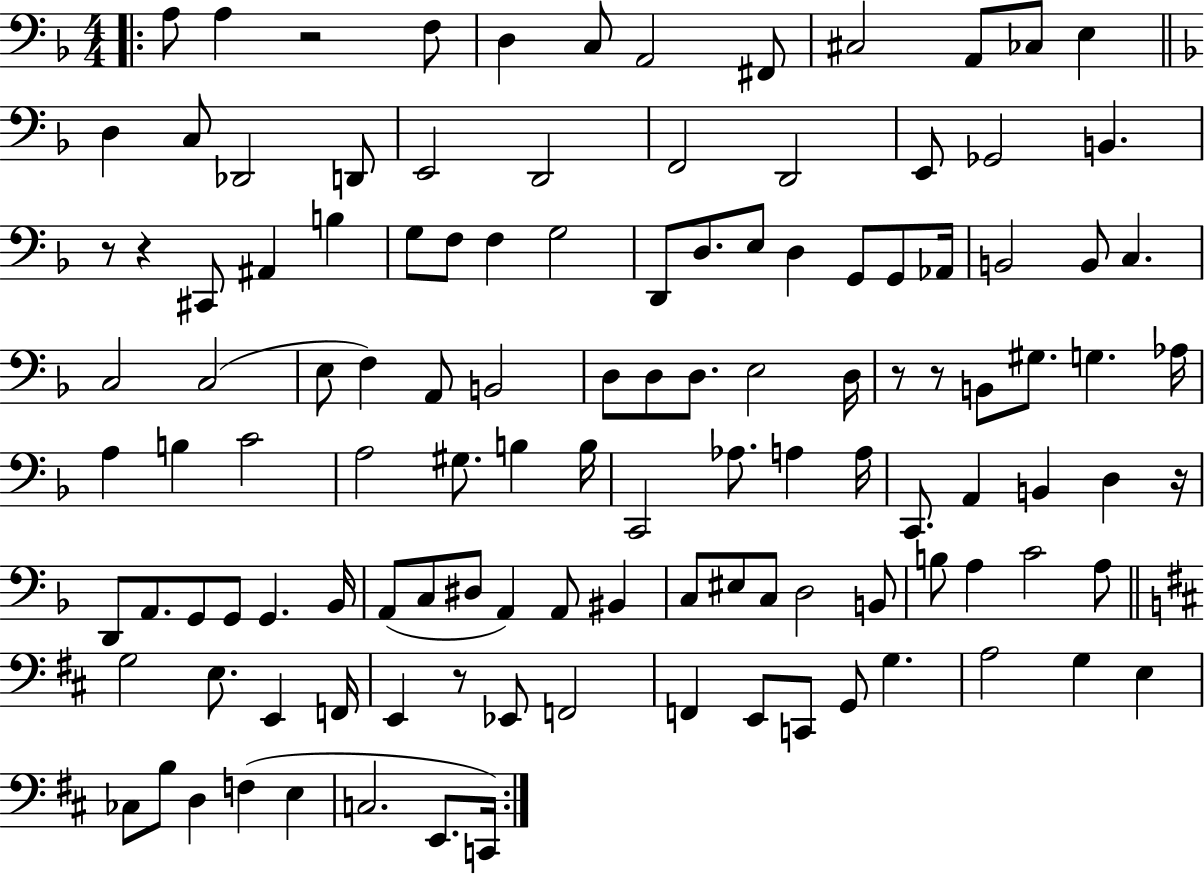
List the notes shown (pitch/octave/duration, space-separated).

A3/e A3/q R/h F3/e D3/q C3/e A2/h F#2/e C#3/h A2/e Cb3/e E3/q D3/q C3/e Db2/h D2/e E2/h D2/h F2/h D2/h E2/e Gb2/h B2/q. R/e R/q C#2/e A#2/q B3/q G3/e F3/e F3/q G3/h D2/e D3/e. E3/e D3/q G2/e G2/e Ab2/s B2/h B2/e C3/q. C3/h C3/h E3/e F3/q A2/e B2/h D3/e D3/e D3/e. E3/h D3/s R/e R/e B2/e G#3/e. G3/q. Ab3/s A3/q B3/q C4/h A3/h G#3/e. B3/q B3/s C2/h Ab3/e. A3/q A3/s C2/e. A2/q B2/q D3/q R/s D2/e A2/e. G2/e G2/e G2/q. Bb2/s A2/e C3/e D#3/e A2/q A2/e B#2/q C3/e E#3/e C3/e D3/h B2/e B3/e A3/q C4/h A3/e G3/h E3/e. E2/q F2/s E2/q R/e Eb2/e F2/h F2/q E2/e C2/e G2/e G3/q. A3/h G3/q E3/q Cb3/e B3/e D3/q F3/q E3/q C3/h. E2/e. C2/s